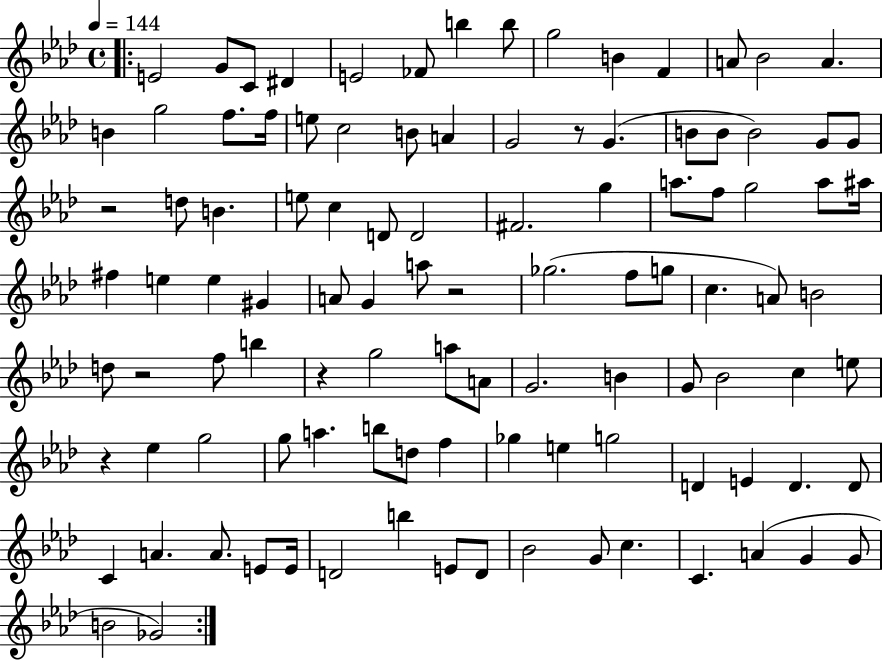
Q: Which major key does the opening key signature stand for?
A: Ab major